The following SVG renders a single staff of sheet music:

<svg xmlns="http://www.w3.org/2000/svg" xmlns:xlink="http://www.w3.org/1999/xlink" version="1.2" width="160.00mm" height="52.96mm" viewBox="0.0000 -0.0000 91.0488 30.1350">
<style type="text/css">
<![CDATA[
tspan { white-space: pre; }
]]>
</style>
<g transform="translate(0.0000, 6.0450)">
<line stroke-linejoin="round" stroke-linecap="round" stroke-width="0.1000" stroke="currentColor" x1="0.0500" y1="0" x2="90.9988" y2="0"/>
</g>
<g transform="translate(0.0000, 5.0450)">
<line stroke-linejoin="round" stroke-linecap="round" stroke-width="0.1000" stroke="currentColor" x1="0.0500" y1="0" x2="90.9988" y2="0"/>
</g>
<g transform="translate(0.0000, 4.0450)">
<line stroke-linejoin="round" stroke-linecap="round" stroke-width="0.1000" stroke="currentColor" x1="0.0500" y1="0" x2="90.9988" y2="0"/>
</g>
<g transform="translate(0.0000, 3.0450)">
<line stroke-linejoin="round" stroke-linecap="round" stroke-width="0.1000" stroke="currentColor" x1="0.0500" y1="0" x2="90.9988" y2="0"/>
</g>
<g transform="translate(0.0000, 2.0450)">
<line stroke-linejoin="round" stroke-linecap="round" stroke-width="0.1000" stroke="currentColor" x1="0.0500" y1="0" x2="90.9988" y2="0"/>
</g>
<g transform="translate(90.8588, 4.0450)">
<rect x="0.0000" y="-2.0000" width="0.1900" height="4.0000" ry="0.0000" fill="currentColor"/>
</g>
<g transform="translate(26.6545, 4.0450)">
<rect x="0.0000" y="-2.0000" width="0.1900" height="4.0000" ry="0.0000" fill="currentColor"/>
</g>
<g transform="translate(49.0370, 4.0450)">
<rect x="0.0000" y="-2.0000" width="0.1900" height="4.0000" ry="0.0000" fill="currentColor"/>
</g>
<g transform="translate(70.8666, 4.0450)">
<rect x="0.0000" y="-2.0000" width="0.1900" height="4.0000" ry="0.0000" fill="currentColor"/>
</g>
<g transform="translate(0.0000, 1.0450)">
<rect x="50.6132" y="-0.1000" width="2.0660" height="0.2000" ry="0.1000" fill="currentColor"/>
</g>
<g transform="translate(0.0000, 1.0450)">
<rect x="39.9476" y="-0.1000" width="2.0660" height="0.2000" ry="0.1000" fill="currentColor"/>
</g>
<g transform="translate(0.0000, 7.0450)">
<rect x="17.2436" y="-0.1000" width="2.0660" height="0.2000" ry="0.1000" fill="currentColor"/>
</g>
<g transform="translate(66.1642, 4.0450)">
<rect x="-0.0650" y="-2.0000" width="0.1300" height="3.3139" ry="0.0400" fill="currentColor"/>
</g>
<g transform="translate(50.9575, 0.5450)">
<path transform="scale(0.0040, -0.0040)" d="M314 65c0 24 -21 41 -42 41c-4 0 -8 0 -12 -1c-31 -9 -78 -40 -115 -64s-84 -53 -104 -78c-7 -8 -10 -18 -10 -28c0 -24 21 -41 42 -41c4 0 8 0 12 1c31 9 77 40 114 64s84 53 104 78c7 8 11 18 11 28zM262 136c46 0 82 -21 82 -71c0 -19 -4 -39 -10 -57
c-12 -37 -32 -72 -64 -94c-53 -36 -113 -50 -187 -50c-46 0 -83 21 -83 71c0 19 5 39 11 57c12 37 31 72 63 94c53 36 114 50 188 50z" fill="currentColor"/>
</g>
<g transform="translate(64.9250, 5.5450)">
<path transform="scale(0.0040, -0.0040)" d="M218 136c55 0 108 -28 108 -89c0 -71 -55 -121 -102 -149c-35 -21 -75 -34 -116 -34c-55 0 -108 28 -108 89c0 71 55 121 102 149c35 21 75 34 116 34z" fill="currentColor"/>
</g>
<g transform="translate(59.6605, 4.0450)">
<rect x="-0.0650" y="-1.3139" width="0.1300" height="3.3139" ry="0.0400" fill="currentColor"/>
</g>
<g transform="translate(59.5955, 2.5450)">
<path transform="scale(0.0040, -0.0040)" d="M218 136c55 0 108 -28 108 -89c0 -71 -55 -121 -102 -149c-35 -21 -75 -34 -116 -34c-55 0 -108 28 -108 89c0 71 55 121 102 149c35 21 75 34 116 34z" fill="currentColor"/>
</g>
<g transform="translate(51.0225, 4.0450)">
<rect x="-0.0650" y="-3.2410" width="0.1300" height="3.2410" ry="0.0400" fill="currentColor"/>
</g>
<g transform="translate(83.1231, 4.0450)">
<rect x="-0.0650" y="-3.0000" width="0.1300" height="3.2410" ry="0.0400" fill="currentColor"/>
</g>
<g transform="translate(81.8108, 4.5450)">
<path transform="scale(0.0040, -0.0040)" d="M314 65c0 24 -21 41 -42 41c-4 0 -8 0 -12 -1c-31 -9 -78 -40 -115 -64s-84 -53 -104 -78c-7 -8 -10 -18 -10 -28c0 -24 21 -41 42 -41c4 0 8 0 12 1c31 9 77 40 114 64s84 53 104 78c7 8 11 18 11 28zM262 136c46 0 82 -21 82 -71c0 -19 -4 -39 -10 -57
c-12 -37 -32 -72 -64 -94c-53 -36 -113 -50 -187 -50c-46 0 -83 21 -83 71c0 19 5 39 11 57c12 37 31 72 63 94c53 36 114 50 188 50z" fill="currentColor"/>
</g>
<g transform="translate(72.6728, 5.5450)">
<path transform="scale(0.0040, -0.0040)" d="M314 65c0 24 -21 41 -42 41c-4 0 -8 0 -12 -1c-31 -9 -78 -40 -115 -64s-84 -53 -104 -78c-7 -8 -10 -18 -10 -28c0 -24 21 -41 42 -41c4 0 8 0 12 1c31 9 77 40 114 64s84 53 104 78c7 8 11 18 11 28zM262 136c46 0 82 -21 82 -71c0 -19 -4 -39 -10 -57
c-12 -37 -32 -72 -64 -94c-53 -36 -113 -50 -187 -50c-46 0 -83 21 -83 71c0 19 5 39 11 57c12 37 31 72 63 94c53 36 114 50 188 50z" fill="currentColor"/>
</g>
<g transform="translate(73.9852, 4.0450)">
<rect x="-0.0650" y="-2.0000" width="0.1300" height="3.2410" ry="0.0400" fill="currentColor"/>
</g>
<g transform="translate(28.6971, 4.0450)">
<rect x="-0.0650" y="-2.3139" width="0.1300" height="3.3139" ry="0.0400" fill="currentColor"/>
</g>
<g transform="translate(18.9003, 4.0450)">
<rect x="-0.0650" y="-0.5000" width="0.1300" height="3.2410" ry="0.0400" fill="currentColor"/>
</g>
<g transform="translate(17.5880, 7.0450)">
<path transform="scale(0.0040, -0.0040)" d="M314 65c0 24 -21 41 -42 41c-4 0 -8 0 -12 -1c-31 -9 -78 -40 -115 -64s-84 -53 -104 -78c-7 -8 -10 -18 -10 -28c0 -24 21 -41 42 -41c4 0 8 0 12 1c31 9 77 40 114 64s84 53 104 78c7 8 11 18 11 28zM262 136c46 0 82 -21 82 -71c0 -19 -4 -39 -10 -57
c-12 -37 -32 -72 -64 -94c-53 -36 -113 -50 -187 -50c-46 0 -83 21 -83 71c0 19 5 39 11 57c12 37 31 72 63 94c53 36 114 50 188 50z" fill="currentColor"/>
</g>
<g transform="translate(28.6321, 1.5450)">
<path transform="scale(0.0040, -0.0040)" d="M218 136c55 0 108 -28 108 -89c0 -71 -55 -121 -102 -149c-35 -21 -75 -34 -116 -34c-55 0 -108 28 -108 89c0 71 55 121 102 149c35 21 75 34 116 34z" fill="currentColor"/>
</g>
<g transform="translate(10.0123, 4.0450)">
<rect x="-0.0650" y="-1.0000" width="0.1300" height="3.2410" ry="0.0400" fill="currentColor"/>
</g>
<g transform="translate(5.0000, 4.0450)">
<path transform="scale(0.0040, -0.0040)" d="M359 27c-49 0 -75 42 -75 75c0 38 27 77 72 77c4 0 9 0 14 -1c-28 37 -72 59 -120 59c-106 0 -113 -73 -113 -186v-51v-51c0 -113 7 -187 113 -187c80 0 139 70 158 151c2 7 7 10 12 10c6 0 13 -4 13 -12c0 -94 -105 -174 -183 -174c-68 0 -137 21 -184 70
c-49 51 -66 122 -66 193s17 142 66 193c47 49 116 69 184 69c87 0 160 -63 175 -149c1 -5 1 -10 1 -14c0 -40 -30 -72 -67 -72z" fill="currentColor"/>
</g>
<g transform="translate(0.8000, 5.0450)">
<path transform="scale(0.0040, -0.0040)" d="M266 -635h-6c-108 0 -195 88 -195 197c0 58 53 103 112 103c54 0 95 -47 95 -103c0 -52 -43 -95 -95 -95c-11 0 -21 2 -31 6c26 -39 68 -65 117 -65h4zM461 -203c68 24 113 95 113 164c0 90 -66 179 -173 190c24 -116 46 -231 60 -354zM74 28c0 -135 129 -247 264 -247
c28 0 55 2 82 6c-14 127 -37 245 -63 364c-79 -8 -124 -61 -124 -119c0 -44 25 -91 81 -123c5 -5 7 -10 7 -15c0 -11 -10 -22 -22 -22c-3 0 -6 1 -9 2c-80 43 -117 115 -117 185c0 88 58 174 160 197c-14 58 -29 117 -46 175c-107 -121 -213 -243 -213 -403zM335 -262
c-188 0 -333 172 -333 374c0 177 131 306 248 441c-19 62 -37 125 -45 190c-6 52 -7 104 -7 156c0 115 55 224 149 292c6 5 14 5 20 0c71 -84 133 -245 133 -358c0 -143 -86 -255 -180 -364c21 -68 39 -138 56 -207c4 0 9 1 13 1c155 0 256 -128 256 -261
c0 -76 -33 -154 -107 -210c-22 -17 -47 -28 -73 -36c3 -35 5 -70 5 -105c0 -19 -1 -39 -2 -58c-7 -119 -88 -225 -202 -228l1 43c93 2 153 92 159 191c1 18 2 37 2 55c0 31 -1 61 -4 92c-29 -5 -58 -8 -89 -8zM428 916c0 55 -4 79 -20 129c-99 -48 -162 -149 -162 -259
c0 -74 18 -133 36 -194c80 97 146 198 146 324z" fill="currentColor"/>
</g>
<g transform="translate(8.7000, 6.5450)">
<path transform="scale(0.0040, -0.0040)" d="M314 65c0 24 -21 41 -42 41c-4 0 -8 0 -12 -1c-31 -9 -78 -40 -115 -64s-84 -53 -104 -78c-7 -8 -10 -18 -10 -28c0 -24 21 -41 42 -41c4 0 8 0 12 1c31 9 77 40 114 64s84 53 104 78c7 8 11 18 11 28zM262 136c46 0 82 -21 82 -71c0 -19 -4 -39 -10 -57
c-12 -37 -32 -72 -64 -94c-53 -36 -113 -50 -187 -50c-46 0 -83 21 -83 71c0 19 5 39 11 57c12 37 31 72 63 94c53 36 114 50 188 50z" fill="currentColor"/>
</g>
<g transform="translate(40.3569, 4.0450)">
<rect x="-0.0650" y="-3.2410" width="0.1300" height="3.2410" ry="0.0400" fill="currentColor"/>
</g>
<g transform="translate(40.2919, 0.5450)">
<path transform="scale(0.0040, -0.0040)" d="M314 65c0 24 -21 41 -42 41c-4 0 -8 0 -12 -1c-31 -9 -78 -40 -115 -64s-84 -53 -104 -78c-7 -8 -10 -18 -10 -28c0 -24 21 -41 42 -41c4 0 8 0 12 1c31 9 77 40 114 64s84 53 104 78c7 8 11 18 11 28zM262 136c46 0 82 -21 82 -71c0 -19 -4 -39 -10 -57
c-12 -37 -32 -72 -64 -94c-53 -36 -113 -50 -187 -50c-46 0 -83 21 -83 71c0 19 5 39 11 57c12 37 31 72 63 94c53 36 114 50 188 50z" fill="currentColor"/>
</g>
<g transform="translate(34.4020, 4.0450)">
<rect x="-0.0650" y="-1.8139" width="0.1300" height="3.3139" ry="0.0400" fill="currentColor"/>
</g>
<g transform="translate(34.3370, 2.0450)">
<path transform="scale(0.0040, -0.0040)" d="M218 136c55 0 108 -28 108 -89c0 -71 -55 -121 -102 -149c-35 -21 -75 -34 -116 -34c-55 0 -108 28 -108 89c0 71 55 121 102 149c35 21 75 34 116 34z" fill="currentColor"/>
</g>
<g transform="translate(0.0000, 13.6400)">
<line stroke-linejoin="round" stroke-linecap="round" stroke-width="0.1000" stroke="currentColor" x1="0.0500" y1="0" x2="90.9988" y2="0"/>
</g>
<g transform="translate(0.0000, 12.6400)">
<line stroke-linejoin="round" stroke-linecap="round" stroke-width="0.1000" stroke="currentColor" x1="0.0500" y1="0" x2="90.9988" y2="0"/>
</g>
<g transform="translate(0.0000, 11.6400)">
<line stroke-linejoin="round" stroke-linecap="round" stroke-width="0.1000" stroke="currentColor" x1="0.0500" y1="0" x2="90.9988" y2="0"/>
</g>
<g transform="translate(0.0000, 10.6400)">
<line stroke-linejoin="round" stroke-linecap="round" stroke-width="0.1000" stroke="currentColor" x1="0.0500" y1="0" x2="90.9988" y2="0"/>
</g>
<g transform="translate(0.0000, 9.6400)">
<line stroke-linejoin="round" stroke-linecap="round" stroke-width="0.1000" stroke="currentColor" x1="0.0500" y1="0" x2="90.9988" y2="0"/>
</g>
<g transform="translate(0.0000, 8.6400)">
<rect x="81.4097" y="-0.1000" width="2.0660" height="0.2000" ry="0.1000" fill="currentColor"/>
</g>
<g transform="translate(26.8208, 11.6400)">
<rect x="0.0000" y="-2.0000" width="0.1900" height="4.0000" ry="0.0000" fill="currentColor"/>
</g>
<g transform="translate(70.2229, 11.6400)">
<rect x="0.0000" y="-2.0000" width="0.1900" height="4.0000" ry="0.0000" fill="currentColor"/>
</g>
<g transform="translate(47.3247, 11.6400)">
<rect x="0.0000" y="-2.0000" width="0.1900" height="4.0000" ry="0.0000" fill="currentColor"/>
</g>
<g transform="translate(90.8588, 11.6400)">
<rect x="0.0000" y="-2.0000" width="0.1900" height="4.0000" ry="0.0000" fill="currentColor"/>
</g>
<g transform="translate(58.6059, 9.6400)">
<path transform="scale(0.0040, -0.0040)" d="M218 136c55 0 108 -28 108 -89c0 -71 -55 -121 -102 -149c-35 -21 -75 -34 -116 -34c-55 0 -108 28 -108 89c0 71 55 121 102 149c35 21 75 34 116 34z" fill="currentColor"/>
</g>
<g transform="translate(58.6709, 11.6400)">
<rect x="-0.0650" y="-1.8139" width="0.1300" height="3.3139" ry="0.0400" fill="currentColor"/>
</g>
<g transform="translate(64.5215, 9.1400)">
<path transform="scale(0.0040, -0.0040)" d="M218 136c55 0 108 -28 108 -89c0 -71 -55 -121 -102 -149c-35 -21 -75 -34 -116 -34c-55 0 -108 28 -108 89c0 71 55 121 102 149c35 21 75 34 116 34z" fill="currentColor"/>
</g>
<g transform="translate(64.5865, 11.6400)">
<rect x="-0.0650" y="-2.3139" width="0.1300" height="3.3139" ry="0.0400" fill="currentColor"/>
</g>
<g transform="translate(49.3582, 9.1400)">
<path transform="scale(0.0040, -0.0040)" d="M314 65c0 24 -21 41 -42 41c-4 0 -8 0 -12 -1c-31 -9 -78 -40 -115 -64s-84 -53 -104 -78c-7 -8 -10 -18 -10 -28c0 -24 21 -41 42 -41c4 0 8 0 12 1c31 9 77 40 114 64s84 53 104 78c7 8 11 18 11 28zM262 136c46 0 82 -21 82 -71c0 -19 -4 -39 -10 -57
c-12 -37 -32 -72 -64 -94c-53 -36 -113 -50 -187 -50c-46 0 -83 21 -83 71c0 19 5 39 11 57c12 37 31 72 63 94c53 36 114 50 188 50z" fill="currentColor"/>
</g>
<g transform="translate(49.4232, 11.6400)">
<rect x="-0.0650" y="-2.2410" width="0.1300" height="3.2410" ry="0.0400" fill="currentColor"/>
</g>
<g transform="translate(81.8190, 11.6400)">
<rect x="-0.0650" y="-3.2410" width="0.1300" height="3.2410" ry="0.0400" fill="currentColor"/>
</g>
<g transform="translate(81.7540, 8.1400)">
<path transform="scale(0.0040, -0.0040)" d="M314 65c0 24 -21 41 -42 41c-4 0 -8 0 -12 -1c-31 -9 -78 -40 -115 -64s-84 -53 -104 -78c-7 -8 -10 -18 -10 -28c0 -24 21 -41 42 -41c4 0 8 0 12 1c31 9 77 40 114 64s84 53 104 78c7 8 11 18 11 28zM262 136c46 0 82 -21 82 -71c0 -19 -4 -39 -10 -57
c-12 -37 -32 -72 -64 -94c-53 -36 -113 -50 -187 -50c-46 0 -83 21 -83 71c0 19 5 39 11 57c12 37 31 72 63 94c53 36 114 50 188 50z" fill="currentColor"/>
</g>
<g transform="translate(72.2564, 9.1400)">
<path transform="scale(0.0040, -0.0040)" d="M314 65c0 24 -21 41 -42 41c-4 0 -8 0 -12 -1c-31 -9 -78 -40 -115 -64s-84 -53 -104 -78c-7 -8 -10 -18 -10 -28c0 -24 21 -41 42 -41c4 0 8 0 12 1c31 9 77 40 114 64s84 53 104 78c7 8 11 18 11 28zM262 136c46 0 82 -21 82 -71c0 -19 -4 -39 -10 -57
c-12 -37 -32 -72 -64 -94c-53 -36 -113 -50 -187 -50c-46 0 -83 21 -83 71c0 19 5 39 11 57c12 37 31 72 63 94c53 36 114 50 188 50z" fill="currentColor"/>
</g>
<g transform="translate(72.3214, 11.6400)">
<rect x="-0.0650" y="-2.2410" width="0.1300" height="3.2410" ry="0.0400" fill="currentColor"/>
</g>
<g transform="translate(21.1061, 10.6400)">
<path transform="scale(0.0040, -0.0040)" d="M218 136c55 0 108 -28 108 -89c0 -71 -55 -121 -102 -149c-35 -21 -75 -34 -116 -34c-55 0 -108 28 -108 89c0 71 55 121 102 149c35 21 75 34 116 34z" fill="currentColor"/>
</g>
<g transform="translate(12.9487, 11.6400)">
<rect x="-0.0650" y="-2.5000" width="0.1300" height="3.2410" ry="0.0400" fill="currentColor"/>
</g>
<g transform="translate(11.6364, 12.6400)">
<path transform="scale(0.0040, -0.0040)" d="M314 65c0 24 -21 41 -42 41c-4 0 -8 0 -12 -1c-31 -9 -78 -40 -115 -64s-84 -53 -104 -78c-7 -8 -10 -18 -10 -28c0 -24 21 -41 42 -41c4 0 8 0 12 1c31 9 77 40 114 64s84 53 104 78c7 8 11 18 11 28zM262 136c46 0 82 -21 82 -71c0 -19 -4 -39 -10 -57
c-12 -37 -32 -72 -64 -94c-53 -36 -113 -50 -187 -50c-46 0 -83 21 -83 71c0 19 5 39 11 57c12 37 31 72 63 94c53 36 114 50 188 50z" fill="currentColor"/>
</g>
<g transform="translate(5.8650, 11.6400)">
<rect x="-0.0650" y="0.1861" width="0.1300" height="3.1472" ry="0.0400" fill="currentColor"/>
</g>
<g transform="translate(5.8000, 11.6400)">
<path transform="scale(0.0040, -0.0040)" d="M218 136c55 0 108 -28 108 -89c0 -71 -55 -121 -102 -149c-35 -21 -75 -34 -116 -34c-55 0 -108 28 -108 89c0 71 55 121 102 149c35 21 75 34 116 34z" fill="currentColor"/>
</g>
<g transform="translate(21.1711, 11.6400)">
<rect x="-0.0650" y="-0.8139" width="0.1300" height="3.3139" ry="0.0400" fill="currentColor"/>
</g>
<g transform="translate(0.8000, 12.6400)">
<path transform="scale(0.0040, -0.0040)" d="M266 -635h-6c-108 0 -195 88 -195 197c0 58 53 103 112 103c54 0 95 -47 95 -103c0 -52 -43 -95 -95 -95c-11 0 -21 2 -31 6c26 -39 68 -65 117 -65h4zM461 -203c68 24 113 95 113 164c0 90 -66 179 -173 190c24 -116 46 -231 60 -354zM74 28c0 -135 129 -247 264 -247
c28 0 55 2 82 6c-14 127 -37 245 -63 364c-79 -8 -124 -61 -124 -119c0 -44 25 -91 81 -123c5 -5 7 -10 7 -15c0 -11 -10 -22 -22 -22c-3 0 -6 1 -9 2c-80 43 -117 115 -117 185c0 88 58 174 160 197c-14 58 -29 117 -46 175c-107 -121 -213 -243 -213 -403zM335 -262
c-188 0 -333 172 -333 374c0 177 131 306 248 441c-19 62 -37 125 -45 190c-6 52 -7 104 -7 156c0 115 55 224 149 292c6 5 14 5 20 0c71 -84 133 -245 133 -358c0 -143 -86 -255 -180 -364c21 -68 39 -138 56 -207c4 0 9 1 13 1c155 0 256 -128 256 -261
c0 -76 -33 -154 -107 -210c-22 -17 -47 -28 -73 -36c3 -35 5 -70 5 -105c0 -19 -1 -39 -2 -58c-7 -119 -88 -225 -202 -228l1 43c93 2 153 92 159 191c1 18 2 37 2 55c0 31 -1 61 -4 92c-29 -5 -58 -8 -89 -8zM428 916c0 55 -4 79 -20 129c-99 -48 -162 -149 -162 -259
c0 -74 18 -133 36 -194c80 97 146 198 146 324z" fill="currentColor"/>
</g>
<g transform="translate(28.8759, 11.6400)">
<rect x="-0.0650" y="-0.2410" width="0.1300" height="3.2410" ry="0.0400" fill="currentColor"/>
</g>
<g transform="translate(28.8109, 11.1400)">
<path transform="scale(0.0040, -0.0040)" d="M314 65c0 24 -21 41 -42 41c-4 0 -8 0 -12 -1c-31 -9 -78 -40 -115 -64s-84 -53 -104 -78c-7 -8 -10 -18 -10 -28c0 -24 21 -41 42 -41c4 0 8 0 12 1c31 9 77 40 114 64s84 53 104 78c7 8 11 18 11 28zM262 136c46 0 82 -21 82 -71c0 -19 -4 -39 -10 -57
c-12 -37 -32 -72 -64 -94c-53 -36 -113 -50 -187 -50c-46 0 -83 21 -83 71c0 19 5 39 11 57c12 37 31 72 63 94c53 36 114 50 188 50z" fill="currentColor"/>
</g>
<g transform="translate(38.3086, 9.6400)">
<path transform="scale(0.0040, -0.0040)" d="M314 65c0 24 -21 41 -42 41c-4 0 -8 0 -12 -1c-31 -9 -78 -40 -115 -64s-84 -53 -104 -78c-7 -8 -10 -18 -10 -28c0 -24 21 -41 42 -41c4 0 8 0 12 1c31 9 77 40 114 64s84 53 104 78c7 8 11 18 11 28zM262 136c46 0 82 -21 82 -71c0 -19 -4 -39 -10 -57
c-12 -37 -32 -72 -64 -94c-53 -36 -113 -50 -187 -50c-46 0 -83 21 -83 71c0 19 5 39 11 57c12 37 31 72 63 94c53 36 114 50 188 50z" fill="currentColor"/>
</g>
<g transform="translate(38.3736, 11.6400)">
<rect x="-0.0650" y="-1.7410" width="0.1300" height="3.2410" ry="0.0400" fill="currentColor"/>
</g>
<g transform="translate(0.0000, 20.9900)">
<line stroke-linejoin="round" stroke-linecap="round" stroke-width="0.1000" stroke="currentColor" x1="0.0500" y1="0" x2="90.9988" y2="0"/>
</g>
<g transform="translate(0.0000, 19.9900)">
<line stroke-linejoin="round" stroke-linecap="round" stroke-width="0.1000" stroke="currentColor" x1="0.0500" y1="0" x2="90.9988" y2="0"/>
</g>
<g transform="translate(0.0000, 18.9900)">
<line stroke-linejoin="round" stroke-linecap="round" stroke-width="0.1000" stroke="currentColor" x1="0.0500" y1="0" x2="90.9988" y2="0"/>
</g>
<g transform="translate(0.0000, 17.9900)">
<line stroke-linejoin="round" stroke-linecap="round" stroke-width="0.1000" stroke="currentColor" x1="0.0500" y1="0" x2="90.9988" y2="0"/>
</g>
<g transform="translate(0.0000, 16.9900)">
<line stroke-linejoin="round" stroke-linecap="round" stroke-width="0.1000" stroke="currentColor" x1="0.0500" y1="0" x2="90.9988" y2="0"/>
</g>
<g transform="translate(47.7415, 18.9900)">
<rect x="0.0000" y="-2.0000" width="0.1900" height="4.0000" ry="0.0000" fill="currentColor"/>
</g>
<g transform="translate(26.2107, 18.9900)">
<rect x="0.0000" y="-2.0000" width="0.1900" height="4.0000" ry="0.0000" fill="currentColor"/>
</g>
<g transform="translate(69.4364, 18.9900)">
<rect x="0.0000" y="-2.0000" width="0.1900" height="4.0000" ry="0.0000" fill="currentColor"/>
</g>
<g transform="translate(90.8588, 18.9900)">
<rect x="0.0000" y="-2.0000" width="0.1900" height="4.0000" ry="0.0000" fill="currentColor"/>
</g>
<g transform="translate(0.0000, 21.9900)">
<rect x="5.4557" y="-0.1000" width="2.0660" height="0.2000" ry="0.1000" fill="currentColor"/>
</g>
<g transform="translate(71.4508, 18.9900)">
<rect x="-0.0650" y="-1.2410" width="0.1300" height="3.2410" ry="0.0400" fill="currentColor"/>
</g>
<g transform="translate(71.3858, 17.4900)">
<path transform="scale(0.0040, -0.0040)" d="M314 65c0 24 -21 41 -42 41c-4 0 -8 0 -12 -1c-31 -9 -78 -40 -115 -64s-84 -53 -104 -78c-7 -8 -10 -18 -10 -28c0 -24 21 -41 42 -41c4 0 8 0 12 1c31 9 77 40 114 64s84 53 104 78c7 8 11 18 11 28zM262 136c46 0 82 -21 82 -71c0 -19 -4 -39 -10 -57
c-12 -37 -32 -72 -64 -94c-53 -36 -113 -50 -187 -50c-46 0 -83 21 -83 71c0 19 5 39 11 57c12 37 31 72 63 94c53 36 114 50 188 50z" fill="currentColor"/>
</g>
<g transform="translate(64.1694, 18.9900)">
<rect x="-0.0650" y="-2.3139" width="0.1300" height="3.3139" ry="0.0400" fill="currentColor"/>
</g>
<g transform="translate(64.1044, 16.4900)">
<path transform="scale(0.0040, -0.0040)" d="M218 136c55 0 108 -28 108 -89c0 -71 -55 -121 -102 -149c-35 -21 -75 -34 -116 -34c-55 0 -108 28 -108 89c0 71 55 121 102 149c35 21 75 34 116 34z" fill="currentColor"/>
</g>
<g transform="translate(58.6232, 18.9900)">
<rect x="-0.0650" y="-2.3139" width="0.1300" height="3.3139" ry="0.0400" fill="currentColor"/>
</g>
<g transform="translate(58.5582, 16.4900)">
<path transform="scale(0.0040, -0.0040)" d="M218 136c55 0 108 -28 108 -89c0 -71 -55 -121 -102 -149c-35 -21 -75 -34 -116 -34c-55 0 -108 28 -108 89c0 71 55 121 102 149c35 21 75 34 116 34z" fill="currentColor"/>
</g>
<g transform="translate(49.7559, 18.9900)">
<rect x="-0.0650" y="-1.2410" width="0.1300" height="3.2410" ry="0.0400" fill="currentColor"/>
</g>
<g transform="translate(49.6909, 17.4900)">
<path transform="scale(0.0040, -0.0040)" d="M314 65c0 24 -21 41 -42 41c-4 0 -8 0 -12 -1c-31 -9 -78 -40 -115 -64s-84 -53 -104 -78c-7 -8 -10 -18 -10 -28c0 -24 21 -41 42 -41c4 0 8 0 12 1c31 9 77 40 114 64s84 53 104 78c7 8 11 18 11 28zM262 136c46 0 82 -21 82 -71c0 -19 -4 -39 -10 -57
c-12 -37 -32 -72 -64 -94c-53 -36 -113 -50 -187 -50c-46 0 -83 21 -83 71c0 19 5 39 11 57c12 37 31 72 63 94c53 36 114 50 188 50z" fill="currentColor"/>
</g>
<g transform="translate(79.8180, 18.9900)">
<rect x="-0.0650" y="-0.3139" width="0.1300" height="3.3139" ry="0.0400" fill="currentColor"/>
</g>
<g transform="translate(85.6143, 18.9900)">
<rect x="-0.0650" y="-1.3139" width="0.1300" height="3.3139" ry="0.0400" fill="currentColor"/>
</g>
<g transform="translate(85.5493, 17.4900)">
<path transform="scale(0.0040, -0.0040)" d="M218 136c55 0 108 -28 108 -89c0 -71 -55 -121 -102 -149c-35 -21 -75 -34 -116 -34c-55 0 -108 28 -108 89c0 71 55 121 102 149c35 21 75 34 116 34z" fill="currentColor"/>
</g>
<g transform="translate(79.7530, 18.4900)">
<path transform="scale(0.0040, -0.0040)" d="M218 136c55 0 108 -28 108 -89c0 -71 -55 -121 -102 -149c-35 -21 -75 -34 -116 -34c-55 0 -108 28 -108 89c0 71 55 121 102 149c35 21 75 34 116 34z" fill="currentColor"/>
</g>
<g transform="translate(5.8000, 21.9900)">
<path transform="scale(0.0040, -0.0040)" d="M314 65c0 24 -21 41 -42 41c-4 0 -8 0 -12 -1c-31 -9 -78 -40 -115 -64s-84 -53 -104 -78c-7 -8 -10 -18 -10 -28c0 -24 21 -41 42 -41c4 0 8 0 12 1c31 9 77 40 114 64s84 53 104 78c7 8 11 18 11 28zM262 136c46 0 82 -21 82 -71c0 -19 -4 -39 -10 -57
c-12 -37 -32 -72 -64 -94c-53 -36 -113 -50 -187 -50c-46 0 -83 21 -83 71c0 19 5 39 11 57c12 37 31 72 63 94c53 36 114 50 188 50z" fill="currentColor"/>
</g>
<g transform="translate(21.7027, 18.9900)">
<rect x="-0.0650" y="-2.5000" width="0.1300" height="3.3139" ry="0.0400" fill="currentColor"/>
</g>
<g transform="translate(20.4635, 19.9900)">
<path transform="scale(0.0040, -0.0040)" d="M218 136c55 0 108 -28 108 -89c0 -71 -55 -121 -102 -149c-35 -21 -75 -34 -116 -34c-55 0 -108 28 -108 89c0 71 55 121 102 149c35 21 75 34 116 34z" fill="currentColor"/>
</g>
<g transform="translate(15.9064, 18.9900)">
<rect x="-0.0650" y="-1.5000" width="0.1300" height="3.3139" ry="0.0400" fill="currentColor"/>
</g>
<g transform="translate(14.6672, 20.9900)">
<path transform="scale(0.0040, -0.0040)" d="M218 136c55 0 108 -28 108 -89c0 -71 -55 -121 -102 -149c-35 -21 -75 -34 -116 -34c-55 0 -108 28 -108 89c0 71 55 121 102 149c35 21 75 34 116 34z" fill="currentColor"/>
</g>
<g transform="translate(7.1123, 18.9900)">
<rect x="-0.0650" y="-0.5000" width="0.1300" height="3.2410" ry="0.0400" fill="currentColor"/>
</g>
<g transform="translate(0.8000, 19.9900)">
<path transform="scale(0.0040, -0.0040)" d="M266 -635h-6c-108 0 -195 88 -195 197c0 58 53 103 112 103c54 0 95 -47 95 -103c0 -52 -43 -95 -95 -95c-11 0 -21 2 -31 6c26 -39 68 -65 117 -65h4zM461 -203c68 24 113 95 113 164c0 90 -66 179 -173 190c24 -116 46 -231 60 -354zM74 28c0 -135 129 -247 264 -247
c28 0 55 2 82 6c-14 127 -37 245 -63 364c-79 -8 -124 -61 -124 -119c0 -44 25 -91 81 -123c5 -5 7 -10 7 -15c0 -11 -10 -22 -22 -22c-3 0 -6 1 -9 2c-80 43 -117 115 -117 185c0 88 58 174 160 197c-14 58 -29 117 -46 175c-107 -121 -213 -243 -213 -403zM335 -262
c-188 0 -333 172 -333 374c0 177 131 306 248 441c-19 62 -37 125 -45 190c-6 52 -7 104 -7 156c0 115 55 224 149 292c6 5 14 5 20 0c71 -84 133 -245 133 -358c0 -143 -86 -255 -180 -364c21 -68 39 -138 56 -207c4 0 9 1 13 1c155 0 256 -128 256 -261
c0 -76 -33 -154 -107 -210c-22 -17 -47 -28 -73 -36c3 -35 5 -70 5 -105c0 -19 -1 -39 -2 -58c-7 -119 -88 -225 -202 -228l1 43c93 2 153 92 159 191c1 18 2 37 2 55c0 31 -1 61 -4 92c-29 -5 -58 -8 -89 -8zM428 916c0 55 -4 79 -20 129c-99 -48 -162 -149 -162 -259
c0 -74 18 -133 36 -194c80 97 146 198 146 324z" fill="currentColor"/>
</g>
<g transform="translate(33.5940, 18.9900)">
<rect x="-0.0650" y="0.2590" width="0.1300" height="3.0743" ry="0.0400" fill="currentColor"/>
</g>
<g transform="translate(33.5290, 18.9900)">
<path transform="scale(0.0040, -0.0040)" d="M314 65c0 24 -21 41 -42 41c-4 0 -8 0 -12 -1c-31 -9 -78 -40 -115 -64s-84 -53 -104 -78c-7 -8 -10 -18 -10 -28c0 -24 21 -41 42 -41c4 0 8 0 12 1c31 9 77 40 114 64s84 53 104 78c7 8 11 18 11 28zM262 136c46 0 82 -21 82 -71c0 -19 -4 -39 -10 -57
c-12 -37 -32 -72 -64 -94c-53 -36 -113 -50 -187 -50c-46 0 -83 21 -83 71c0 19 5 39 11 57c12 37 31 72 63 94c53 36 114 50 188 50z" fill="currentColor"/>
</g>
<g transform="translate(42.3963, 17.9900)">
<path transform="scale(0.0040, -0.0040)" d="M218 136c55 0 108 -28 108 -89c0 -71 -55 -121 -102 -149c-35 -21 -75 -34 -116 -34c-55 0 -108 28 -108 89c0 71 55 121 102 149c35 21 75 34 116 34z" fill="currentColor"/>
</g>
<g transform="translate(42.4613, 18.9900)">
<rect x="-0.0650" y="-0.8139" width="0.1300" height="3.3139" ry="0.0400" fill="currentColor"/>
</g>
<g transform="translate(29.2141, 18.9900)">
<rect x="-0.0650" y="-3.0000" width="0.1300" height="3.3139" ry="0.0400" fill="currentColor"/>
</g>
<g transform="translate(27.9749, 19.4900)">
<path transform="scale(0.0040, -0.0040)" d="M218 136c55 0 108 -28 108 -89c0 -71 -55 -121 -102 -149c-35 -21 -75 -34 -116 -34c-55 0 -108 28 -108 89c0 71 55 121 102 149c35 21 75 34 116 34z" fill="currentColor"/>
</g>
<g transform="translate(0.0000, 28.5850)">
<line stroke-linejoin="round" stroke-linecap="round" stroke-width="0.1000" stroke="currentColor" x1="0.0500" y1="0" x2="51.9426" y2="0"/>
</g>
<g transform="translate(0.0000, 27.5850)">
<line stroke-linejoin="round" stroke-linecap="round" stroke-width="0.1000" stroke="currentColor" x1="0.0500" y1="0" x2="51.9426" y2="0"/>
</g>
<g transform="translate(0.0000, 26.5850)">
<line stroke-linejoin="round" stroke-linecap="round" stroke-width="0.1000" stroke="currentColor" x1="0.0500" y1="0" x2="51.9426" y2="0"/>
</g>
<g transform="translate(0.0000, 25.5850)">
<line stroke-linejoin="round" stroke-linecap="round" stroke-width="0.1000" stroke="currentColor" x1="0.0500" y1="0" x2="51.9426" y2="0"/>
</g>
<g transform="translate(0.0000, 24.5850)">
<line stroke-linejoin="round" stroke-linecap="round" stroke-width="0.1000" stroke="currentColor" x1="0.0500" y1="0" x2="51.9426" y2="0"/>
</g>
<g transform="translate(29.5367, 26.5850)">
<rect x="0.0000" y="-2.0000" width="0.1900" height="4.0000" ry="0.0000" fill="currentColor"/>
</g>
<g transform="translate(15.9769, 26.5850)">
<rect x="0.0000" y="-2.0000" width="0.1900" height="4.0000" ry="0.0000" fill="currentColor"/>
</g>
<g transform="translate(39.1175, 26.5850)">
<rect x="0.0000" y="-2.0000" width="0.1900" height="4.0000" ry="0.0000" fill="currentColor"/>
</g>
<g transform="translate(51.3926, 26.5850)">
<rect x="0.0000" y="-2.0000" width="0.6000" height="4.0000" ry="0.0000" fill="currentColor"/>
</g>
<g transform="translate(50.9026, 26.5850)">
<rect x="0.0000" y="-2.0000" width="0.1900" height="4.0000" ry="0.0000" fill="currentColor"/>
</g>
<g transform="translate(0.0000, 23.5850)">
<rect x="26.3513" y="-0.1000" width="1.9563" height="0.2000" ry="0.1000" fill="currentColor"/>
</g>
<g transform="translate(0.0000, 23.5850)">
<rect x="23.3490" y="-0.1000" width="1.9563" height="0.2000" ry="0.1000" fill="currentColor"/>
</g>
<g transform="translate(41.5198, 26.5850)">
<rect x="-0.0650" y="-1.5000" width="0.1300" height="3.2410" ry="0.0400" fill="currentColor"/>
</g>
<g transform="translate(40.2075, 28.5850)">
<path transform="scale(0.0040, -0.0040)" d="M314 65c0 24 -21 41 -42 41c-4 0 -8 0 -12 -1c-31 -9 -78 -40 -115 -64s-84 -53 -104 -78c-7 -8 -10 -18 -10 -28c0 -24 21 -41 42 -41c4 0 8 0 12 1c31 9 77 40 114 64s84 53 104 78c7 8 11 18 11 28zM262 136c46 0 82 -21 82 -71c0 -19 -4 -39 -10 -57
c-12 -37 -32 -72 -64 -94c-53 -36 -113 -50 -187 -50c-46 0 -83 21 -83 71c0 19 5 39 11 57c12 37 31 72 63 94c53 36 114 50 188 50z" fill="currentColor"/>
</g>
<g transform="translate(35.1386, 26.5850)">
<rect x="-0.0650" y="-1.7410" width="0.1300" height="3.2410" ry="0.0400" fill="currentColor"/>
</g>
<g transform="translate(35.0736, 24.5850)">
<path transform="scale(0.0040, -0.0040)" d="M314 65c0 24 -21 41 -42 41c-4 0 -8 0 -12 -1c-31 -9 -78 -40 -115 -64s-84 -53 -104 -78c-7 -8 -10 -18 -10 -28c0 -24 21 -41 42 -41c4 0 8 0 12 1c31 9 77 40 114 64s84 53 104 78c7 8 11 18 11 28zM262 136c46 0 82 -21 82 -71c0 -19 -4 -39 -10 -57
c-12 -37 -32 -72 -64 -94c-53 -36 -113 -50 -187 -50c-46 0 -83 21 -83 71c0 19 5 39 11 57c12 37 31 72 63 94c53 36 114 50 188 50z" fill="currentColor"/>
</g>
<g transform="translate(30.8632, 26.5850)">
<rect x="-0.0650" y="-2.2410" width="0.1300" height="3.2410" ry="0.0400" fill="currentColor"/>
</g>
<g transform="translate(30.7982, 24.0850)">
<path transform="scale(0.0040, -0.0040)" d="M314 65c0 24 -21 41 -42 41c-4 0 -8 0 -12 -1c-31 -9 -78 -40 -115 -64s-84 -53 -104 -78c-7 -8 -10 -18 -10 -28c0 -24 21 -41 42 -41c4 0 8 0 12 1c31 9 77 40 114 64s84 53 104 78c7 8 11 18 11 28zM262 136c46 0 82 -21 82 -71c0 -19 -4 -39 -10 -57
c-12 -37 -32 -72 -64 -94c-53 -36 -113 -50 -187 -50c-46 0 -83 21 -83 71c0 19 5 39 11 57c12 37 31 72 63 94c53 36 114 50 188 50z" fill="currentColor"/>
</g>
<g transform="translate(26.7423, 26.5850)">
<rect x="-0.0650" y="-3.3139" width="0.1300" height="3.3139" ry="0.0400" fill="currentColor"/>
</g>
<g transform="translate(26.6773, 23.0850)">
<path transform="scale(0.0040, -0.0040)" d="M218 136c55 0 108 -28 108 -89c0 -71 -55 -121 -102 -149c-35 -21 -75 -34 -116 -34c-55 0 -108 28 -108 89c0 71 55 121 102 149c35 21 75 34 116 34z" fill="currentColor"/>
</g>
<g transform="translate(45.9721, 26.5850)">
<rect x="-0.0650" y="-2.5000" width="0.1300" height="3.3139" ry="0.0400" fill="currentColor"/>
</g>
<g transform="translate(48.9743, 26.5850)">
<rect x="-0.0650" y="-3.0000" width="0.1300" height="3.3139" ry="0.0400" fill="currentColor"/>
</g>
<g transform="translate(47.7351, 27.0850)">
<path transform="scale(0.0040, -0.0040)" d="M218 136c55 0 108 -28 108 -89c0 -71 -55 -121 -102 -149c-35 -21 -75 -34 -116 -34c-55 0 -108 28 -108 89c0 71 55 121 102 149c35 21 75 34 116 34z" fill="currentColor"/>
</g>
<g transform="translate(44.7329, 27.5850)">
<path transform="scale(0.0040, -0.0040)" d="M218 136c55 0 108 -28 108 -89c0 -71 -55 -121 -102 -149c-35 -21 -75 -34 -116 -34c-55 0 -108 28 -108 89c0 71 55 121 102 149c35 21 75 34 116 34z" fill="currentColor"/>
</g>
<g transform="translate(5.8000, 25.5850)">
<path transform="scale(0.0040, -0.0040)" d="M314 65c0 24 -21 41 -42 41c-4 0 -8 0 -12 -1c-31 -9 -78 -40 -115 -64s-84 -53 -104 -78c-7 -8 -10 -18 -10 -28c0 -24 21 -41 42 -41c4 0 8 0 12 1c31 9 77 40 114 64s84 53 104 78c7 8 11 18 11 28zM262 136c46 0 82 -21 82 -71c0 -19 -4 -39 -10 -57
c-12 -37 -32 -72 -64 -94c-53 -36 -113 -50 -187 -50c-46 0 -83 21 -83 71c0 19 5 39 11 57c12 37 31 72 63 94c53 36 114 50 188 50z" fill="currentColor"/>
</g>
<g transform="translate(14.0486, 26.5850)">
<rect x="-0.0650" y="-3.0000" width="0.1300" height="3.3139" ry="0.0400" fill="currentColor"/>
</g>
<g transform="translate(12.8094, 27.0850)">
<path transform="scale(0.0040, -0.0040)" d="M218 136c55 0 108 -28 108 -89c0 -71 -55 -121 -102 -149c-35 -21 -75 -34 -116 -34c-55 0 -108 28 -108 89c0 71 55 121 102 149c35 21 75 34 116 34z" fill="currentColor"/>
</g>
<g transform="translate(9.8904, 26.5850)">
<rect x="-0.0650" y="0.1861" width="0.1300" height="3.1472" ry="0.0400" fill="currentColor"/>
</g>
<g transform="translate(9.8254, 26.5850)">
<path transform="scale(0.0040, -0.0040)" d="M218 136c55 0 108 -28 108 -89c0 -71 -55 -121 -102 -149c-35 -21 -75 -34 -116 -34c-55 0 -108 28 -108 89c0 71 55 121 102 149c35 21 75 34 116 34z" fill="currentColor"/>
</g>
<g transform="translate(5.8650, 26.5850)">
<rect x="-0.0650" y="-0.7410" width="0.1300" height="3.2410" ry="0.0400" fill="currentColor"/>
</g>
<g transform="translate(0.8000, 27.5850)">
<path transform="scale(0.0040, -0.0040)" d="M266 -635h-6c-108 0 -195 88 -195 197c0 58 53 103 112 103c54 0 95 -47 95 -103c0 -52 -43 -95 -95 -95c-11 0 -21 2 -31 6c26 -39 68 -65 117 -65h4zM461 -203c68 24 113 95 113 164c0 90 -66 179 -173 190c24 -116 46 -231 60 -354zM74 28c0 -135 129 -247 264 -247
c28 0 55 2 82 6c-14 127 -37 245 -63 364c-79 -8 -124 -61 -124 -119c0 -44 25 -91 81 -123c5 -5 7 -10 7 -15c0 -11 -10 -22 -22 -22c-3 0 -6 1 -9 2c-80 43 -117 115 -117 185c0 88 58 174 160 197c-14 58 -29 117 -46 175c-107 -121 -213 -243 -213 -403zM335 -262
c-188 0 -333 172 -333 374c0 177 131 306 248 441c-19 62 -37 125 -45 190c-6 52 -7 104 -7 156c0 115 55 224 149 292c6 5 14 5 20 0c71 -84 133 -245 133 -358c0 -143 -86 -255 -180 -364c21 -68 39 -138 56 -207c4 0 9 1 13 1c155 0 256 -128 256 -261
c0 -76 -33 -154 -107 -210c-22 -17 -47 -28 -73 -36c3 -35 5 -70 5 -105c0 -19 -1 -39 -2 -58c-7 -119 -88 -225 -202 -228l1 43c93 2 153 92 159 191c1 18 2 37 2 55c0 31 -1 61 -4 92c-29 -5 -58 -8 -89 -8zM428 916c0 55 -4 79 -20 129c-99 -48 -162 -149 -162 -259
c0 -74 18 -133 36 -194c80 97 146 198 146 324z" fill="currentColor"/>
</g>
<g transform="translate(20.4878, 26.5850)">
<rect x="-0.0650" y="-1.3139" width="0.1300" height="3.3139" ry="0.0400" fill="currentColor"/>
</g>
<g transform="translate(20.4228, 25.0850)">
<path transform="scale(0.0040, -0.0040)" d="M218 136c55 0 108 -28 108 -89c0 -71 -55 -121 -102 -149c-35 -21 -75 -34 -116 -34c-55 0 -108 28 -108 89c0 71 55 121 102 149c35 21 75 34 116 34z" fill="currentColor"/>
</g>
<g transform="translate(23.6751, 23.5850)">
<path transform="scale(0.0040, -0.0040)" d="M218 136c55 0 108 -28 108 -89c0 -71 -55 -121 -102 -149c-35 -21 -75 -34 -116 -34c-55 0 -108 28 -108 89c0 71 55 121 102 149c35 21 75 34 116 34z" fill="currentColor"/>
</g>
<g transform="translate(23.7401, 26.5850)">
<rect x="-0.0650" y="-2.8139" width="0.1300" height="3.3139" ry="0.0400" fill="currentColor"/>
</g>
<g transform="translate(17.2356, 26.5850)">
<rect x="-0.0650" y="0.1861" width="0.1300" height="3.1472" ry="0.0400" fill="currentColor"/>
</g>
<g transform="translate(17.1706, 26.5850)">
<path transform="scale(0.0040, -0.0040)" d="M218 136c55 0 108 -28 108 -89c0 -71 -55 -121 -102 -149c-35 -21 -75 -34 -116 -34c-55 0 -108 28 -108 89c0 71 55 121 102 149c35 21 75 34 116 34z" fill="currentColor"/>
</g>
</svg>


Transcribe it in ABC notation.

X:1
T:
M:C
L:1/8
K:C
D4 C4 | g2 f2 b4 | b4 e2 F2 | F4 A4 |
B2 G4 d2 | c4 f4 | g4 f2 g2 | g4 b4 |
C4 E2 G2 | A2 B4 d2 | e4 g2 g2 | e4 c2 e2 |
d4 B2 A2 | B2 e2 a2 b2 | g4 f4 | E4 G2 A2 |]